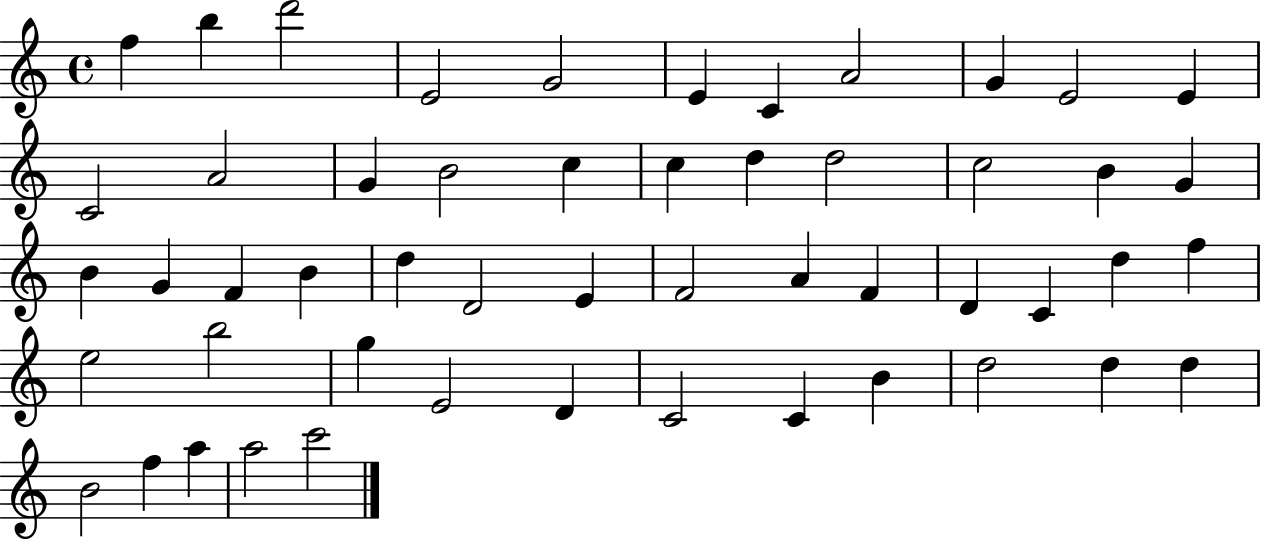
F5/q B5/q D6/h E4/h G4/h E4/q C4/q A4/h G4/q E4/h E4/q C4/h A4/h G4/q B4/h C5/q C5/q D5/q D5/h C5/h B4/q G4/q B4/q G4/q F4/q B4/q D5/q D4/h E4/q F4/h A4/q F4/q D4/q C4/q D5/q F5/q E5/h B5/h G5/q E4/h D4/q C4/h C4/q B4/q D5/h D5/q D5/q B4/h F5/q A5/q A5/h C6/h